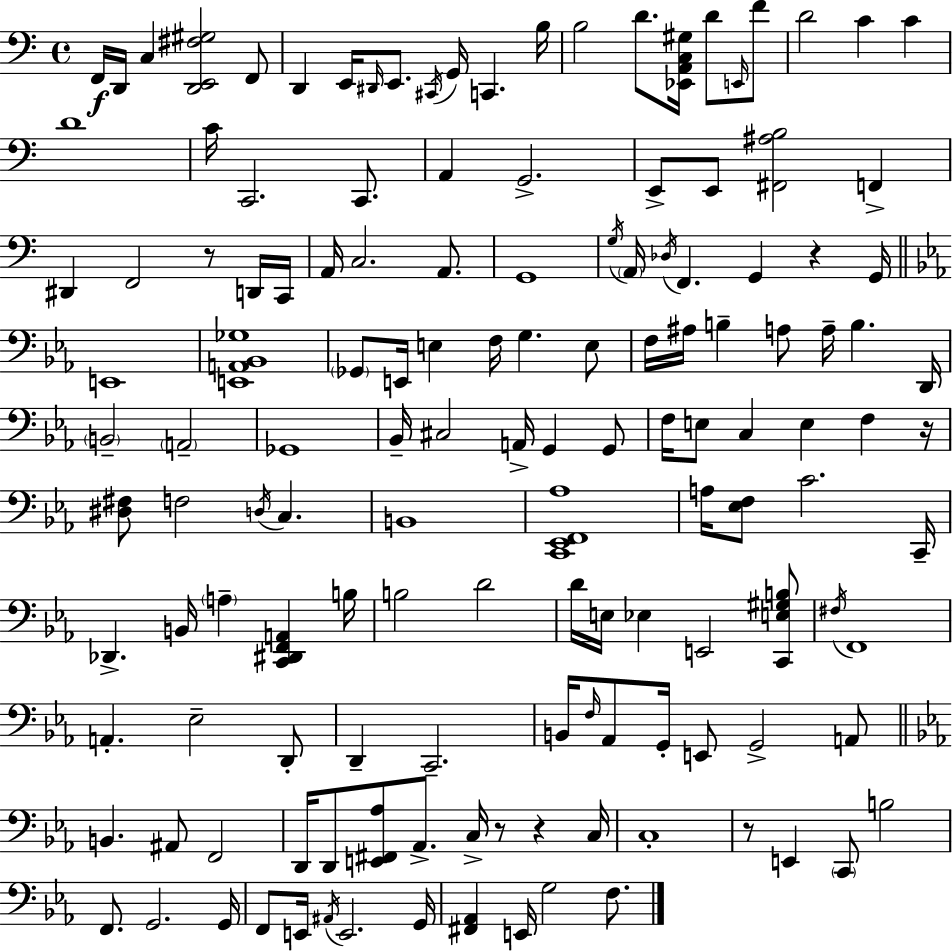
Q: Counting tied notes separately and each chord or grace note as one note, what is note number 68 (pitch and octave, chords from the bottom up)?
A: G2